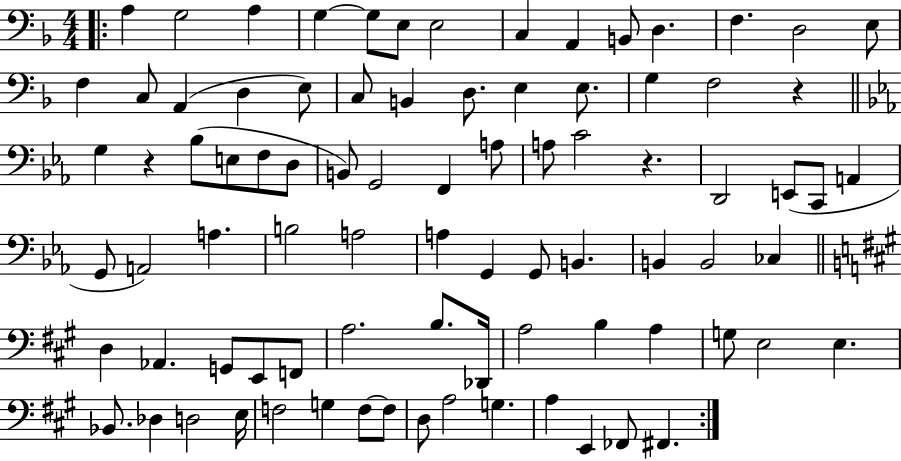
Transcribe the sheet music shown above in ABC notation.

X:1
T:
M:4/4
L:1/8
K:F clef=bass
|: A,2 G,4 A,2 | G,2- G, E, E,4 | C,2 A,,2 =B,, D,3 | F,3 D,4 E, |
F,2 C, (A,,2 D,2 E,) | C, =B,,2 D,3/2 E,2 E,3/2 | G,2 F,4 z2 ||
K:Eb clef=bass
G,2 z2 (B, =E, F, D, | =B,,) G,,4 F,,2 =A, | =A, C4 z3 | D,,4 (=E,, C,, =A,,2 |
G,, =A,,4) =A,3 | =B,4 =A,4 | =A,2 G,,2 G,, =B,,3 | =B,,2 =B,,4 _C,2 ||
K:A clef=bass
D,2 _A,,3 =G,, E,, =F,, | A,6 B,3/2 _D,,/2 | A,4 B,2 A,2 | =G, E,4 E,3 |
_B,,3/2 _D,2 =D,4 E,/2 | =F,4 =G,2 =F,- =F, | D, A,4 =G,3 | A,2 E,,2 _F,, ^F,,3 :|